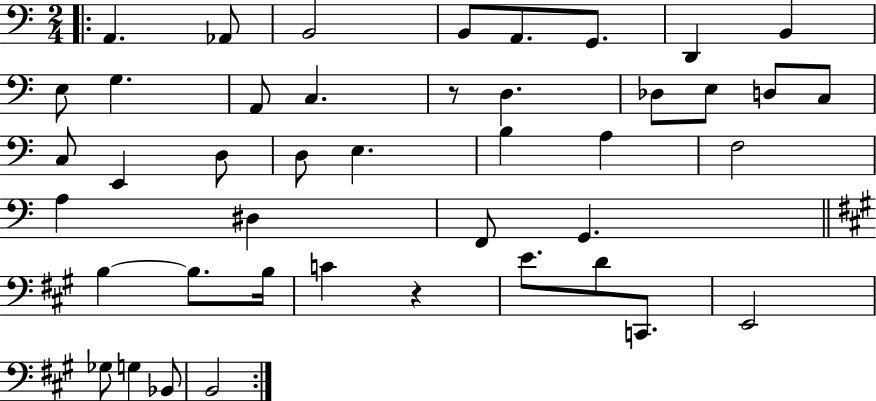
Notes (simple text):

A2/q. Ab2/e B2/h B2/e A2/e. G2/e. D2/q B2/q E3/e G3/q. A2/e C3/q. R/e D3/q. Db3/e E3/e D3/e C3/e C3/e E2/q D3/e D3/e E3/q. B3/q A3/q F3/h A3/q D#3/q F2/e G2/q. B3/q B3/e. B3/s C4/q R/q E4/e. D4/e C2/e. E2/h Gb3/e G3/q Bb2/e B2/h